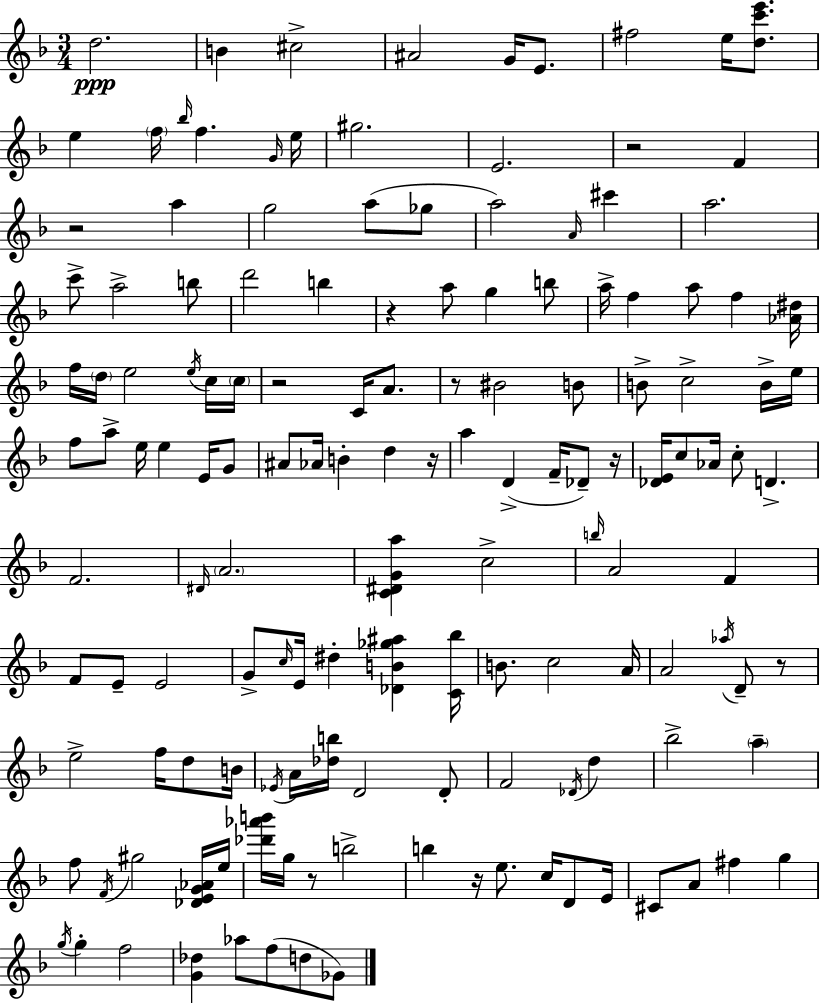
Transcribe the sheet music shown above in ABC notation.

X:1
T:
M:3/4
L:1/8
K:Dm
!ppp!d6 | =B2 !accent!^c4 | ^A4 G/2 E3/2 | ^f4 e/2 [dc'e']3/2 |
e2 f/2 {b/2} f3 {G/2} e/2 | ^g6 | E6 | z4 F2 |
z4 a2 | g4 (a _g | a4) {A/2} ^c'2 | a6 |
!accent!c' !accent!a4 =b | d'4 =b2 | z2 a g2 =b | !accent!a/2 f2 a f2 [_A^d]/2 |
f/2 d/2 e4 {/e/2} c/2 c/2 | z4 C/2 A3/2 | z ^B4 =B | !accent!=B !accent!c4 !accent!=B/2 e/2 |
f !accent!a e/2 e2 E/2 G | ^A _A/2 .=B2 d2 z/2 | a2 (!accent!D2 !tenuto!F/2 !tenuto!_D) z/2 | [_DE]/2 c _A/2 .c !accent!=D3 |
F6 | {^D/2} A6 | [C^DGa]2 !accent!c4 | {=b/2} A4 F2 |
F !tenuto!E E4 | !accent!G {c/2} E/2 .^d2 [_D=B_g^a]2 [C_b]/2 | =B3/2 c4 A/2 | A4 {/_a/2} !tenuto!D z |
!accent!e4 f/2 d =B/2 | {/_E/2} A/2 [_d=b]/2 =D4 .=D | F4 {/_D/2} =d2 | !accent!b4 !tenuto!a2 |
f {/F/2} ^g4 [_DE=G_A]/2 e/2 | [_d'_a'=b']/2 g/2 z !accent!=b4 | =b2 z/2 e3/2 c/2 D E/2 | ^C A ^f2 g2 |
{/g/2} .g2 f4 | [G_d]2 _a (f =d _G) |]